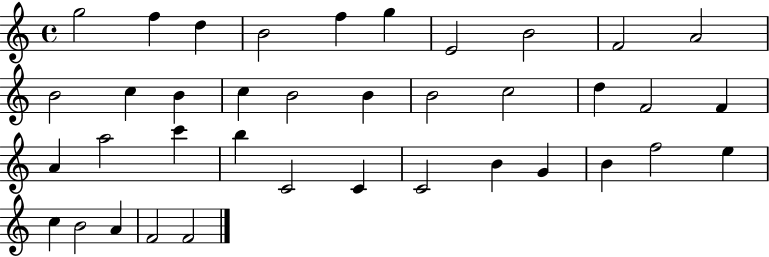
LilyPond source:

{
  \clef treble
  \time 4/4
  \defaultTimeSignature
  \key c \major
  g''2 f''4 d''4 | b'2 f''4 g''4 | e'2 b'2 | f'2 a'2 | \break b'2 c''4 b'4 | c''4 b'2 b'4 | b'2 c''2 | d''4 f'2 f'4 | \break a'4 a''2 c'''4 | b''4 c'2 c'4 | c'2 b'4 g'4 | b'4 f''2 e''4 | \break c''4 b'2 a'4 | f'2 f'2 | \bar "|."
}